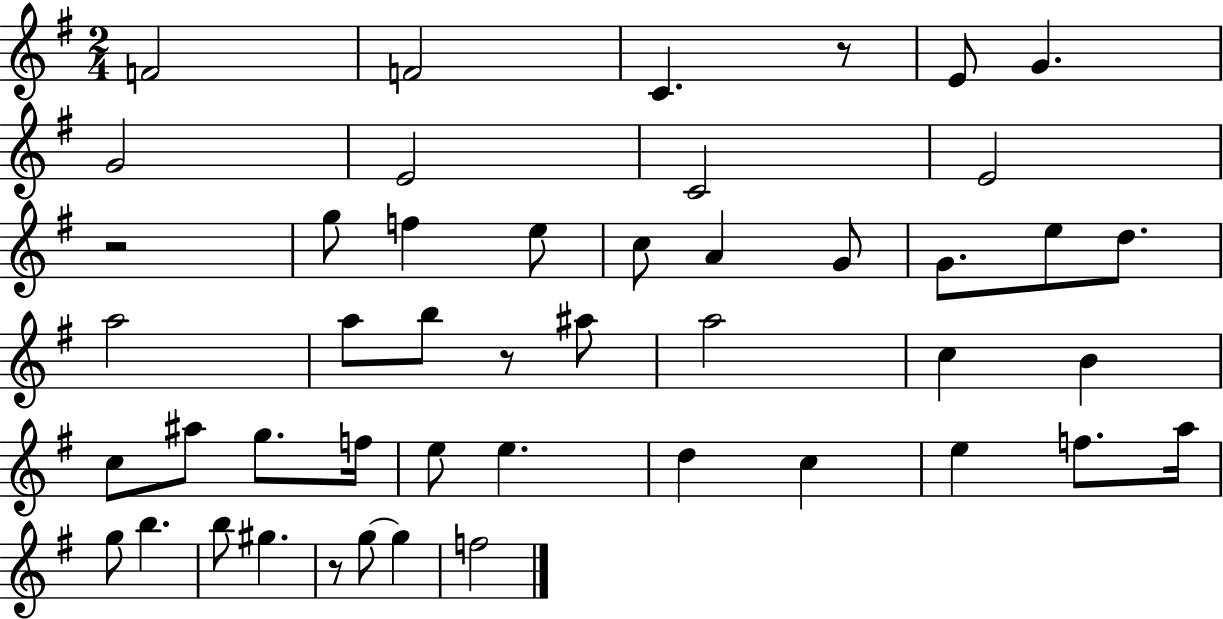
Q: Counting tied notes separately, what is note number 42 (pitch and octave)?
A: G5